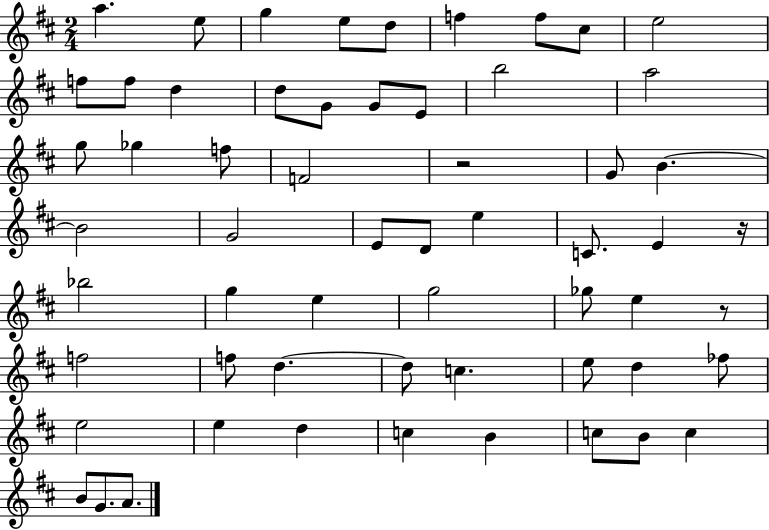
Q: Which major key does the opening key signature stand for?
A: D major